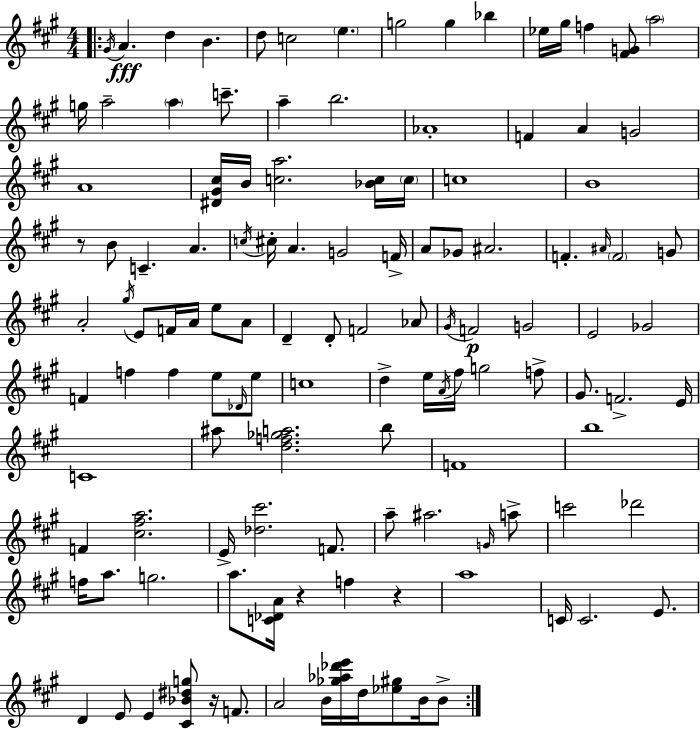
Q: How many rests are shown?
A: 4